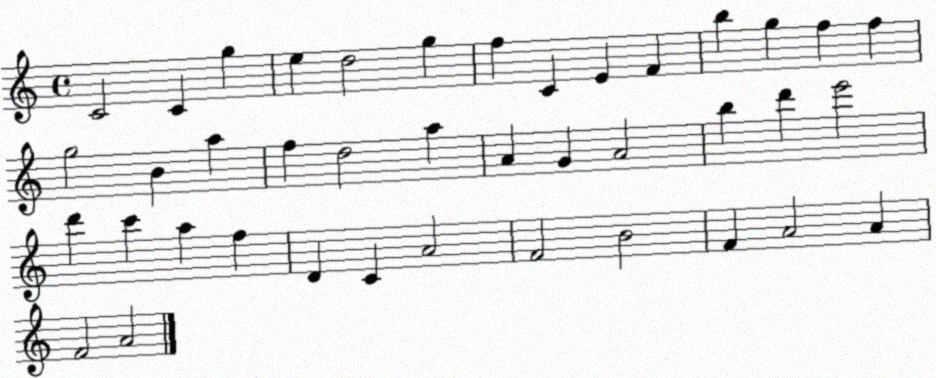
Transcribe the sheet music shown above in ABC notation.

X:1
T:
M:C
L:1/8
K:C
C4 C2 g2 | e2 d4 g2 | f2 C2 E2 F2 | b2 g2 f2 f2 |
g4 B2 a2 | f2 d4 a2 | A2 G2 A4 | b2 d'2 e'4 |
d'2 c'2 a2 f2 | D2 C2 A4 | F4 B4 | F2 A4 A2 |
F4 A4 |]